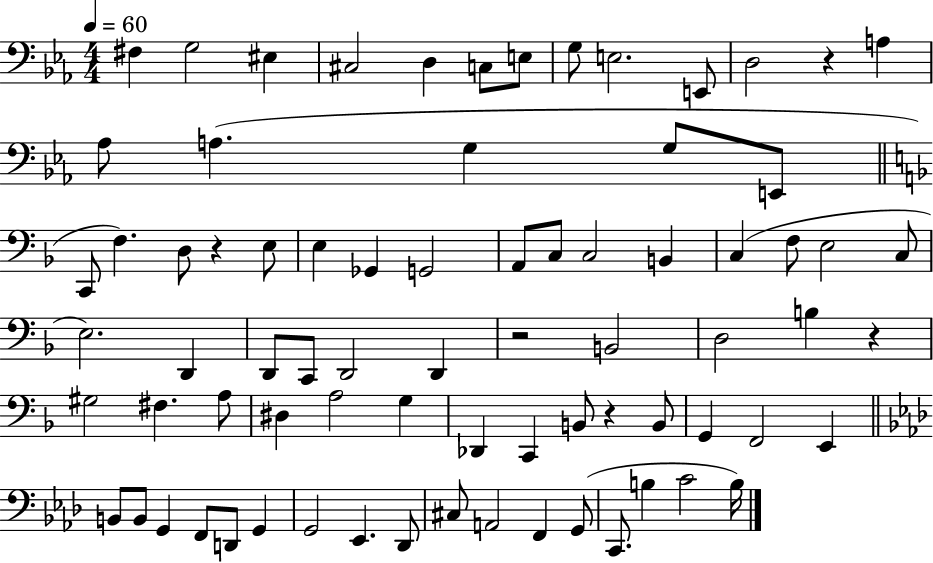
F#3/q G3/h E#3/q C#3/h D3/q C3/e E3/e G3/e E3/h. E2/e D3/h R/q A3/q Ab3/e A3/q. G3/q G3/e E2/e C2/e F3/q. D3/e R/q E3/e E3/q Gb2/q G2/h A2/e C3/e C3/h B2/q C3/q F3/e E3/h C3/e E3/h. D2/q D2/e C2/e D2/h D2/q R/h B2/h D3/h B3/q R/q G#3/h F#3/q. A3/e D#3/q A3/h G3/q Db2/q C2/q B2/e R/q B2/e G2/q F2/h E2/q B2/e B2/e G2/q F2/e D2/e G2/q G2/h Eb2/q. Db2/e C#3/e A2/h F2/q G2/e C2/e. B3/q C4/h B3/s